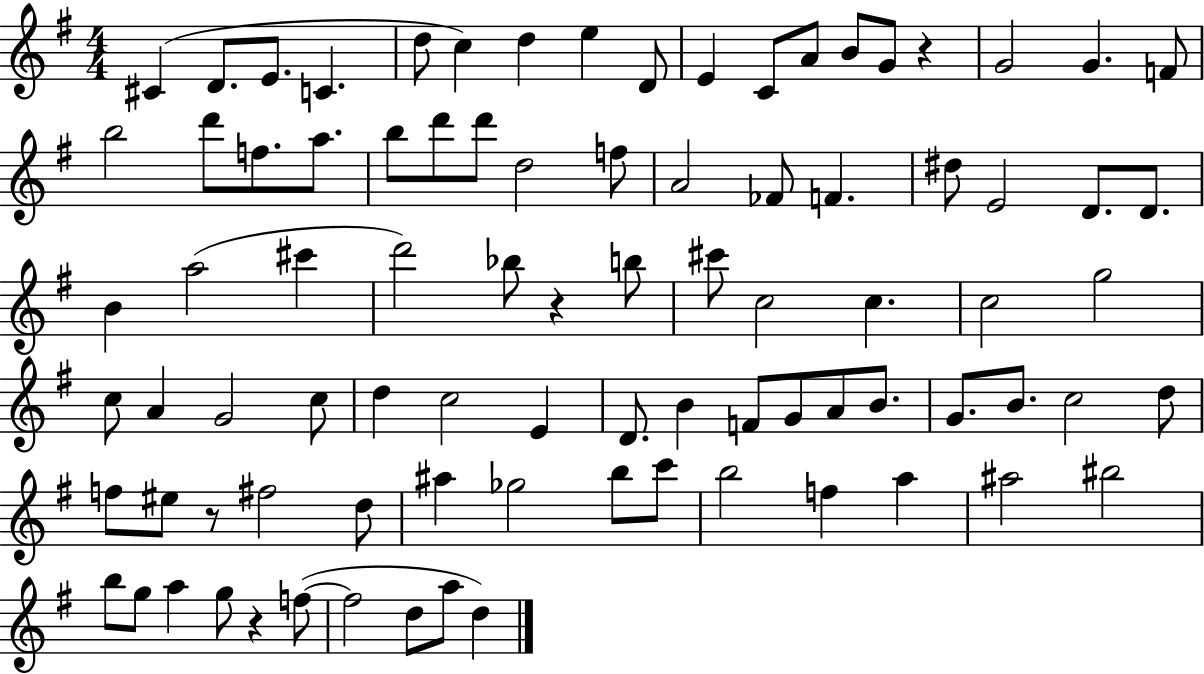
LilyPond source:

{
  \clef treble
  \numericTimeSignature
  \time 4/4
  \key g \major
  cis'4( d'8. e'8. c'4. | d''8 c''4) d''4 e''4 d'8 | e'4 c'8 a'8 b'8 g'8 r4 | g'2 g'4. f'8 | \break b''2 d'''8 f''8. a''8. | b''8 d'''8 d'''8 d''2 f''8 | a'2 fes'8 f'4. | dis''8 e'2 d'8. d'8. | \break b'4 a''2( cis'''4 | d'''2) bes''8 r4 b''8 | cis'''8 c''2 c''4. | c''2 g''2 | \break c''8 a'4 g'2 c''8 | d''4 c''2 e'4 | d'8. b'4 f'8 g'8 a'8 b'8. | g'8. b'8. c''2 d''8 | \break f''8 eis''8 r8 fis''2 d''8 | ais''4 ges''2 b''8 c'''8 | b''2 f''4 a''4 | ais''2 bis''2 | \break b''8 g''8 a''4 g''8 r4 f''8~( | f''2 d''8 a''8 d''4) | \bar "|."
}